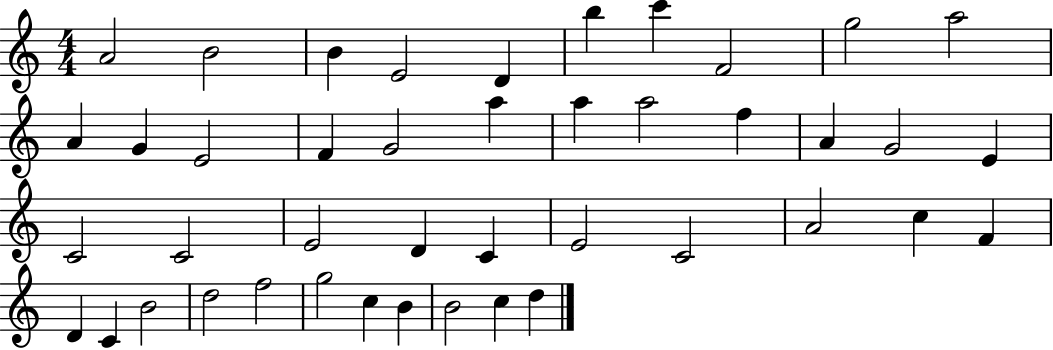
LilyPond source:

{
  \clef treble
  \numericTimeSignature
  \time 4/4
  \key c \major
  a'2 b'2 | b'4 e'2 d'4 | b''4 c'''4 f'2 | g''2 a''2 | \break a'4 g'4 e'2 | f'4 g'2 a''4 | a''4 a''2 f''4 | a'4 g'2 e'4 | \break c'2 c'2 | e'2 d'4 c'4 | e'2 c'2 | a'2 c''4 f'4 | \break d'4 c'4 b'2 | d''2 f''2 | g''2 c''4 b'4 | b'2 c''4 d''4 | \break \bar "|."
}